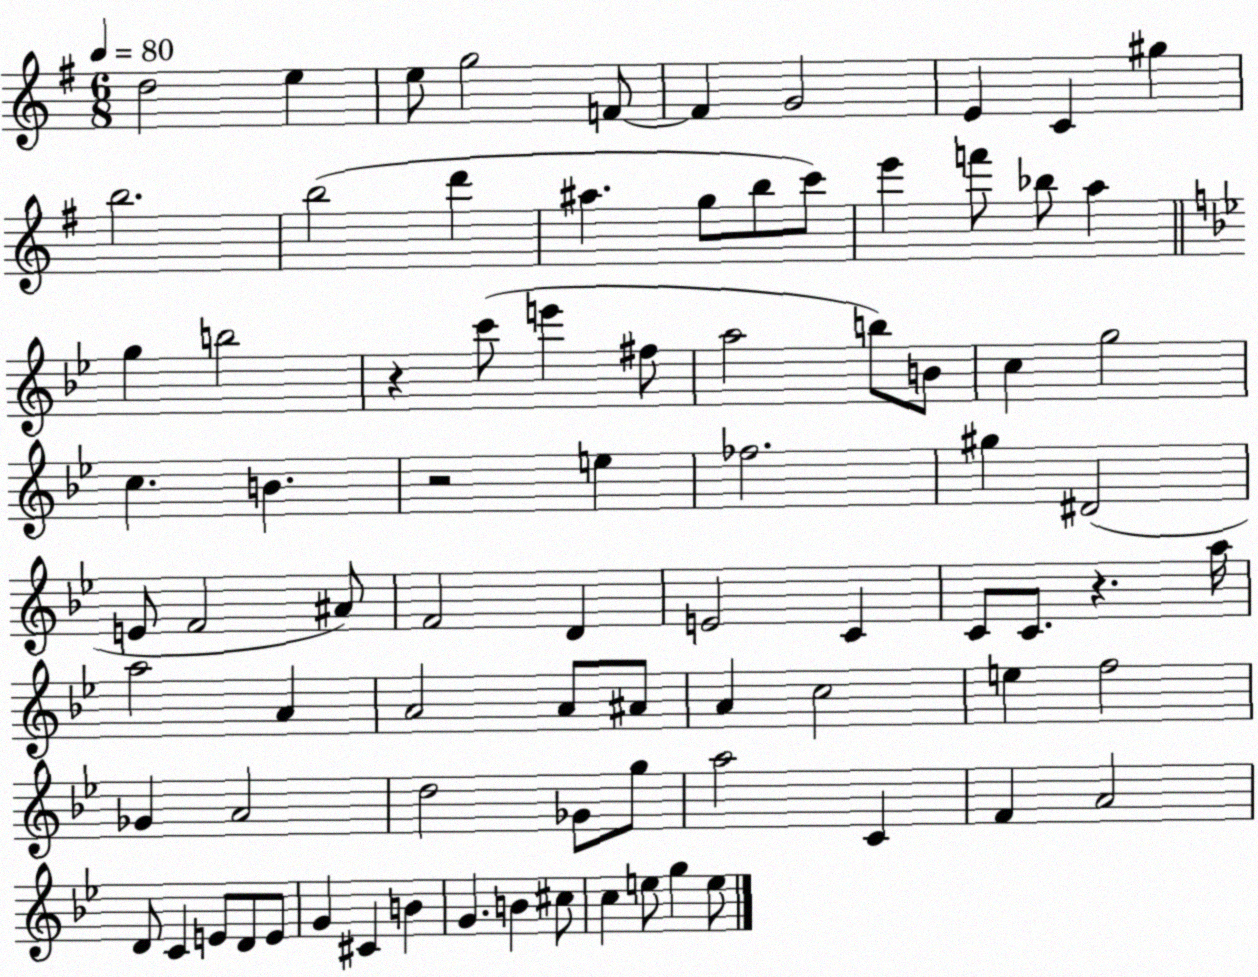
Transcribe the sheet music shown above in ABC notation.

X:1
T:
M:6/8
L:1/8
Q:1/4=80
K:G
d4 e2 | e g4 =F- | =F2 G4 | E2 C2 ^g2 |
b6 | (b4 d'2 | ^a3 g b c') | e'2 =f' _b a2 ||
K:Bb
g2 =b4 | z2 (c' =e'2 ^f | a4 =b) =B | c2 g4 |
c3 =B3 | z4 =e2 | _f6 | ^g2 (^D4 |
=E F4 ^A) | F4 D2 | =E4 C2 | C C3/2 z3 a/2 |
a4 A2 | A4 A ^A | A2 c4 | =e2 f4 |
_G2 A4 | d4 _G =g | a4 C2 | F2 A4 |
D C2 =E D =E | G2 ^C2 =B2 | G3 =B2 ^c | c2 =e g2 =e |]